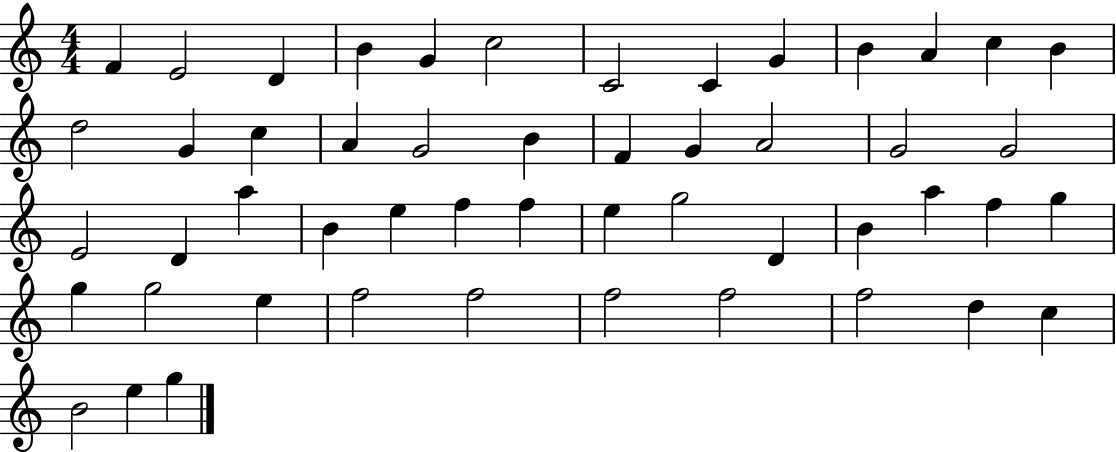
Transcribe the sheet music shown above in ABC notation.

X:1
T:
M:4/4
L:1/8
K:C
F2 E4 D2 | B2 G2 c4 | C4 C2 G2 | B2 A2 c2 B2 |
d4 G2 c2 | A2 G4 B2 | F2 G2 A4 | G4 G4 |
E4 D2 a2 | B2 e2 f2 f2 | e2 g4 D2 | B2 a2 f2 g2 |
g2 g4 e2 | f4 f4 | f4 f4 | f4 d2 c2 |
B4 e2 g2 |]